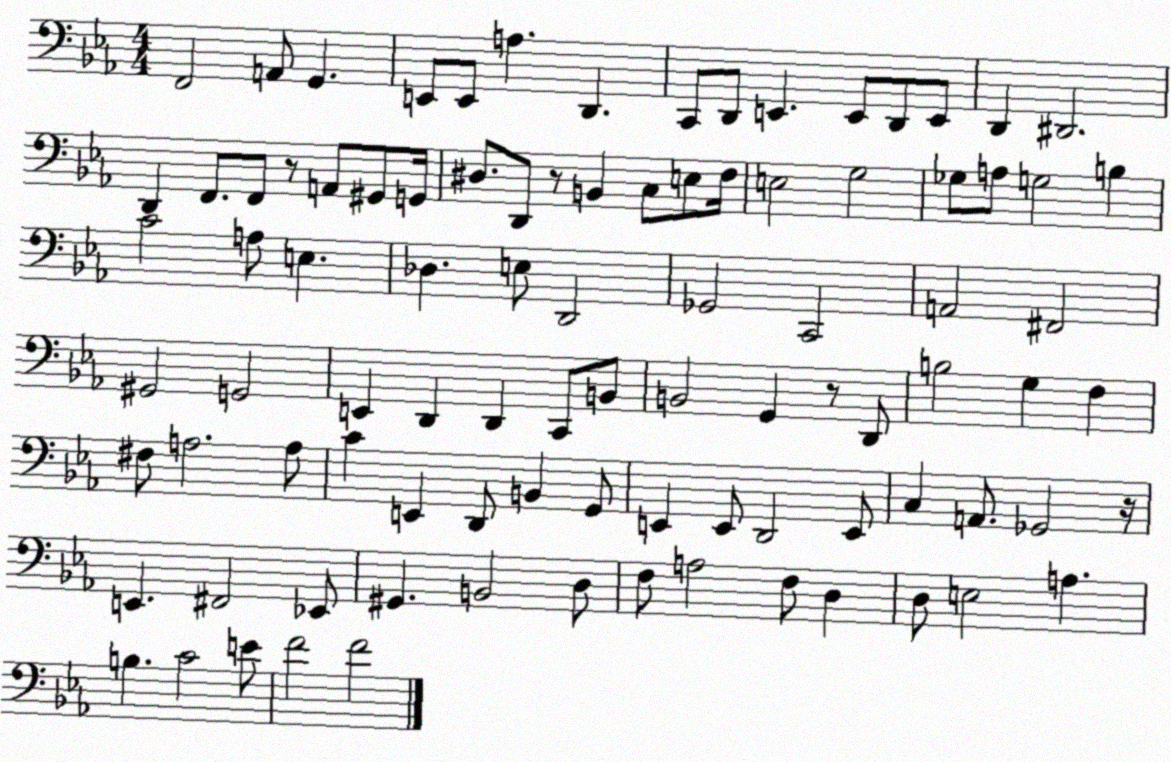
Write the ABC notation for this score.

X:1
T:
M:4/4
L:1/8
K:Eb clef=bass
F,,4 =A,, G,,3 | =E,, =E,, =A,3 D,,3 | C,, D,, =E,,3 =E,, D,, =E,, | D,,2 ^D,,6 |
D,,2 F,,3/2 F,, z =A,, ^G,, =G,,/2 | ^D,3/2 =D,, z =B,,2 C, =E, F,/2 | =E,4 G,4 | _G, =A, =G,4 =B,2 |
C4 =A, =E,3 | _D,3 =E, =D,,4 | _G,,4 C,,4 | =A,,4 ^F,,4 |
^G,,4 =G,,4 | =E,,2 D,,2 D,,2 C,, =B,, | =B,,4 G,,2 z D,, | =B,4 G,2 F,2 |
^F, =A,6 =A, | C2 =E,,2 D,, =B,,2 G,, | =E,,2 =E,, D,,4 =E,, | C,2 =A,,3/2 _G,,4 z/2 |
=E,,3 ^F,,4 _E,, | ^G,,3 =B,,4 D, | F, =A,4 F, D,2 | D, =E,4 =A,3 |
=B,3 C4 =E | F4 F4 |]